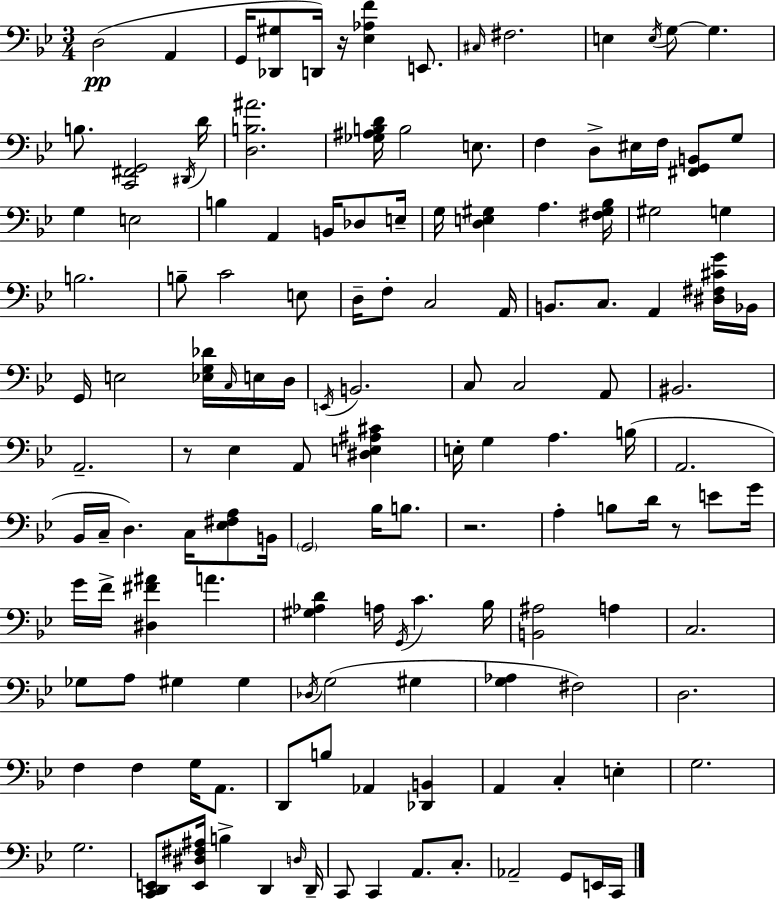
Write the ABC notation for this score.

X:1
T:
M:3/4
L:1/8
K:Bb clef=bass
(!pp!D,4 A,,2 | G,,/2 [_D,,^G,] =D,,/2) z/2 [E,_A,F]2 =E,,3/2 | {^C,/2} ^F,6 | =E,2 {/=E,/2} G,- G,3 |
=B,3/2 [C,,^F,,G,,]4 {/^D,,/2} =D/2 | [D,=B,^A]6 | [_G,^A,=B,D]/2 =B,4 =E,3/2 | F,2 !accent!D, ^E,/2 F,/2 [^F,,G,,=B,,] G, |
G,2 =E,4 | =B,2 A,,2 =B,,/2 _D, !tenuto!=E,/2 | G,/2 [D,=E,^G,]2 A,3 [^F,^G,B,]/2 | ^G,4 =G,2 |
=B,6 | !tenuto!=B, C4 =E, | !tenuto!D,/2 .F, C,4 A,,/2 | =B,,3/2 C,3/2 A,,2 [^D,^F,^CG]/2 _B,,/2 |
G,,/2 =E,4 [_E,G,_D]/2 {C,/2} =E,/2 =D,/2 | {/=E,,/2} =B,,6 | C, C,4 A,, | ^B,,6 |
!tenuto!A,,6 | z E,2 A,, [^D,=E,^A,^C]2 | .=E,/2 G,2 A,3 (=B,/2 | A,,6 |
B,,/2 !tenuto!C,/2 D,3) C,/2 [E,^F,A,] =B,,/2 | G,,4 B,/2 =B,3/2 | z6 | .A,2 =B, D/2 z =E G/2 |
G/2 !accent!F/2 [^D,^F^A]2 =A3 | [^G,_A,D]2 =A,/2 {/=G,,/2} C3 B,/2 | [=B,,^A,]4 =A,2 | C,6 |
_G, A, ^G,2 ^G,2 | {/_D,/2} (G,4 ^G,2 | [G,_A,]2 ^F,4) | D,6 |
F,2 F,2 G,/2 A,,3/2 | D,, =B, _A,,2 [_D,,=B,,]2 | A,,2 .C,2 .=E,2 | G,6 |
G,6 | [C,,D,,=E,,] [=E,,^D,^F,^A,]/2 !accent!=B,2 =D,,2 {=D,/2} !tenuto!=D,,/2 | C,, C,,2 A,,3/2 .C,3/2 | !tenuto!_A,,4 G,, =E,,/2 C,,/2 |]